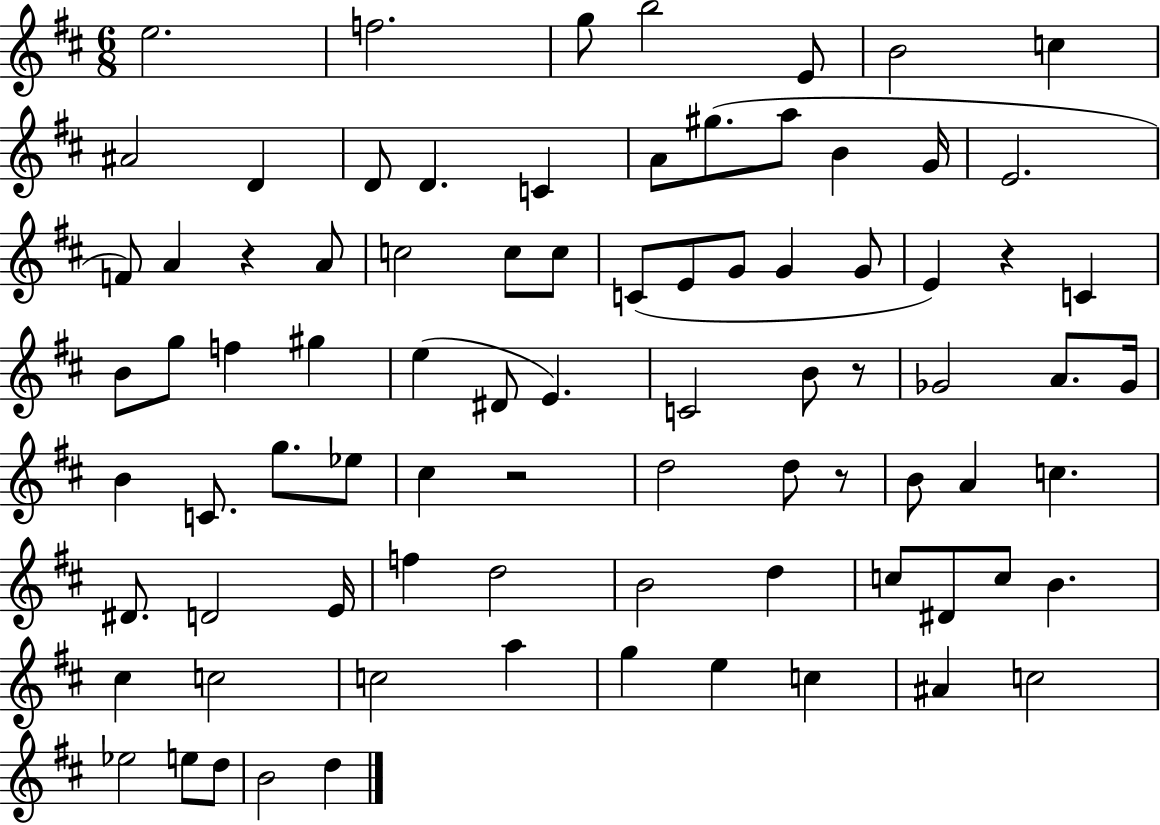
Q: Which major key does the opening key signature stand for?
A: D major